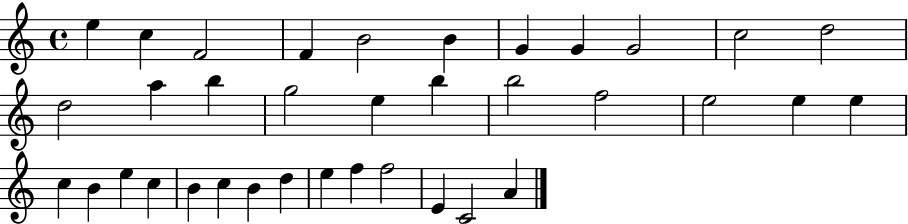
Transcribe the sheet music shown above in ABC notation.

X:1
T:
M:C
L:1/8
K:C
e2 c2 F4 | F2 B4 B2 | G2 G2 G4 | c4 d4 |
d4 a2 b2 | g4 e2 b2 | b4 f4 | e4 e2 e2 |
c2 B2 e2 c2 | B2 c2 B2 d2 | e2 f2 f4 | E2 C4 A2 |]